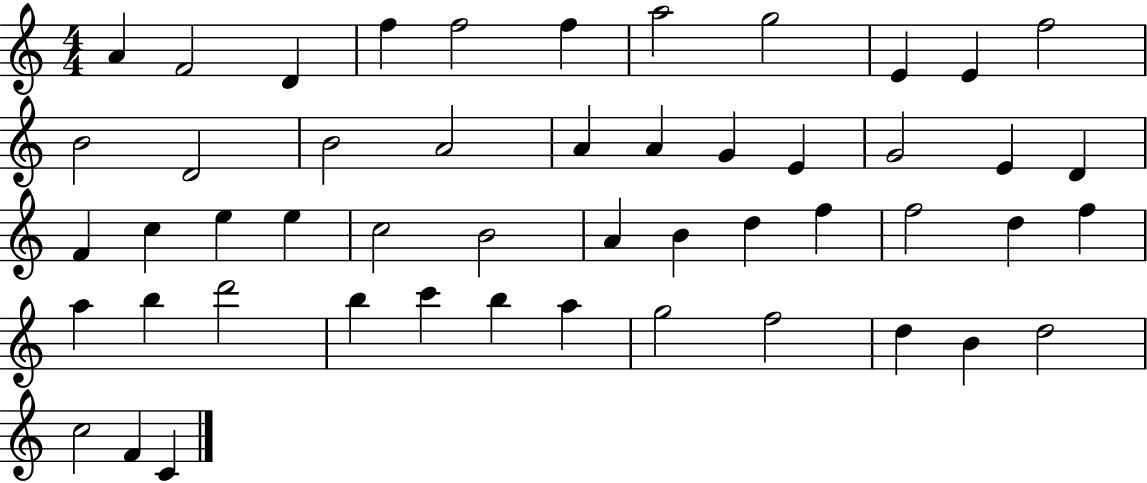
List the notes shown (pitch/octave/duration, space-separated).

A4/q F4/h D4/q F5/q F5/h F5/q A5/h G5/h E4/q E4/q F5/h B4/h D4/h B4/h A4/h A4/q A4/q G4/q E4/q G4/h E4/q D4/q F4/q C5/q E5/q E5/q C5/h B4/h A4/q B4/q D5/q F5/q F5/h D5/q F5/q A5/q B5/q D6/h B5/q C6/q B5/q A5/q G5/h F5/h D5/q B4/q D5/h C5/h F4/q C4/q